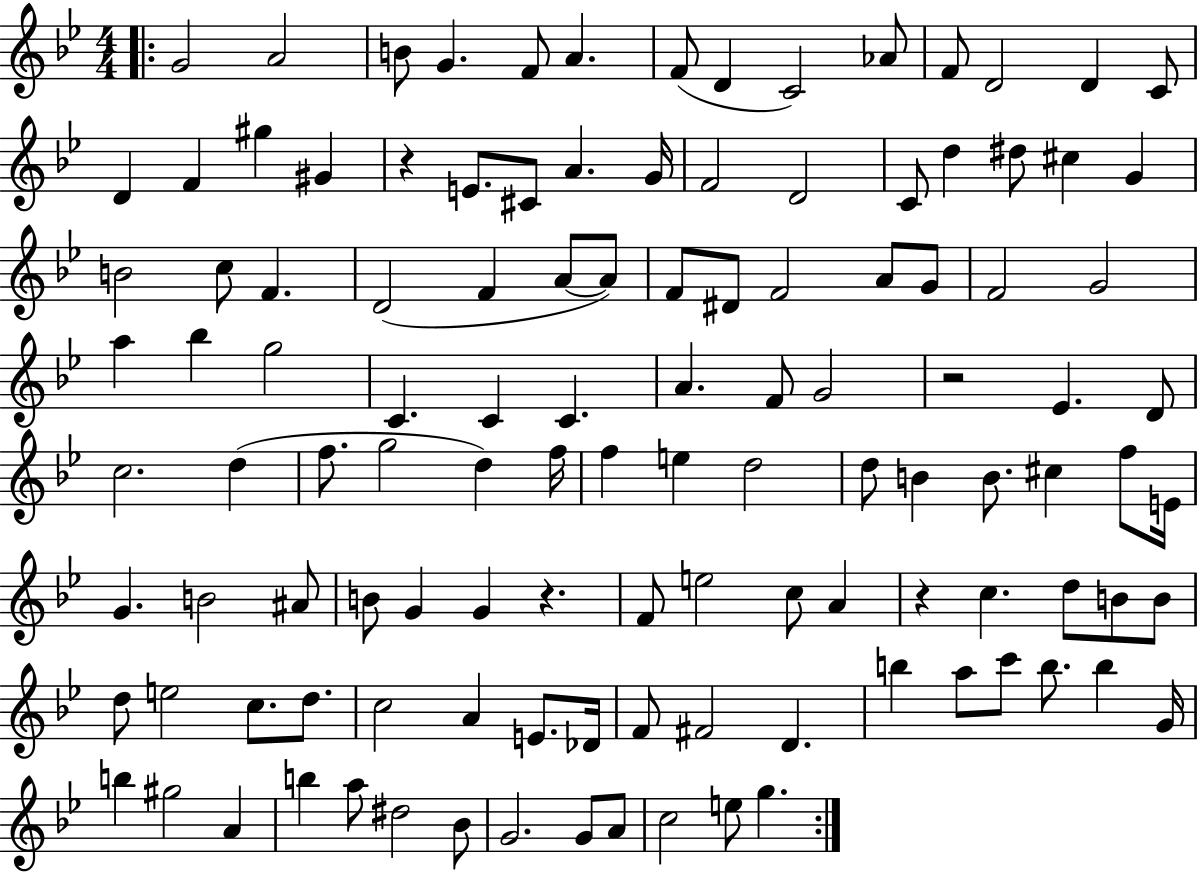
G4/h A4/h B4/e G4/q. F4/e A4/q. F4/e D4/q C4/h Ab4/e F4/e D4/h D4/q C4/e D4/q F4/q G#5/q G#4/q R/q E4/e. C#4/e A4/q. G4/s F4/h D4/h C4/e D5/q D#5/e C#5/q G4/q B4/h C5/e F4/q. D4/h F4/q A4/e A4/e F4/e D#4/e F4/h A4/e G4/e F4/h G4/h A5/q Bb5/q G5/h C4/q. C4/q C4/q. A4/q. F4/e G4/h R/h Eb4/q. D4/e C5/h. D5/q F5/e. G5/h D5/q F5/s F5/q E5/q D5/h D5/e B4/q B4/e. C#5/q F5/e E4/s G4/q. B4/h A#4/e B4/e G4/q G4/q R/q. F4/e E5/h C5/e A4/q R/q C5/q. D5/e B4/e B4/e D5/e E5/h C5/e. D5/e. C5/h A4/q E4/e. Db4/s F4/e F#4/h D4/q. B5/q A5/e C6/e B5/e. B5/q G4/s B5/q G#5/h A4/q B5/q A5/e D#5/h Bb4/e G4/h. G4/e A4/e C5/h E5/e G5/q.